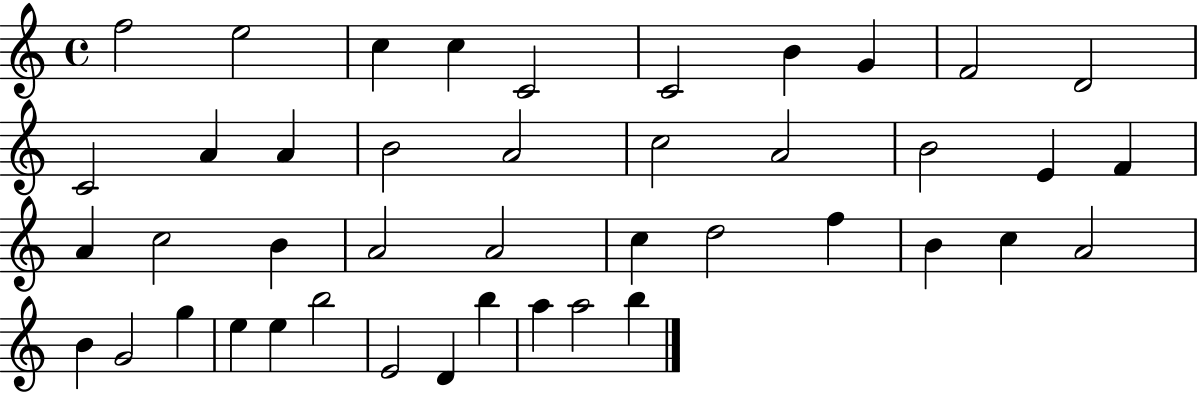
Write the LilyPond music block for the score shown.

{
  \clef treble
  \time 4/4
  \defaultTimeSignature
  \key c \major
  f''2 e''2 | c''4 c''4 c'2 | c'2 b'4 g'4 | f'2 d'2 | \break c'2 a'4 a'4 | b'2 a'2 | c''2 a'2 | b'2 e'4 f'4 | \break a'4 c''2 b'4 | a'2 a'2 | c''4 d''2 f''4 | b'4 c''4 a'2 | \break b'4 g'2 g''4 | e''4 e''4 b''2 | e'2 d'4 b''4 | a''4 a''2 b''4 | \break \bar "|."
}